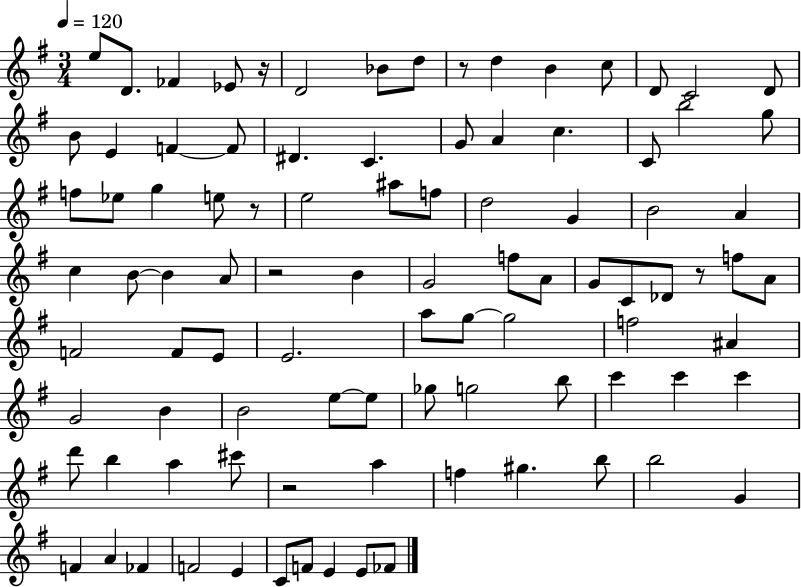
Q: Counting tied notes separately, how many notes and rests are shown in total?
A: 95